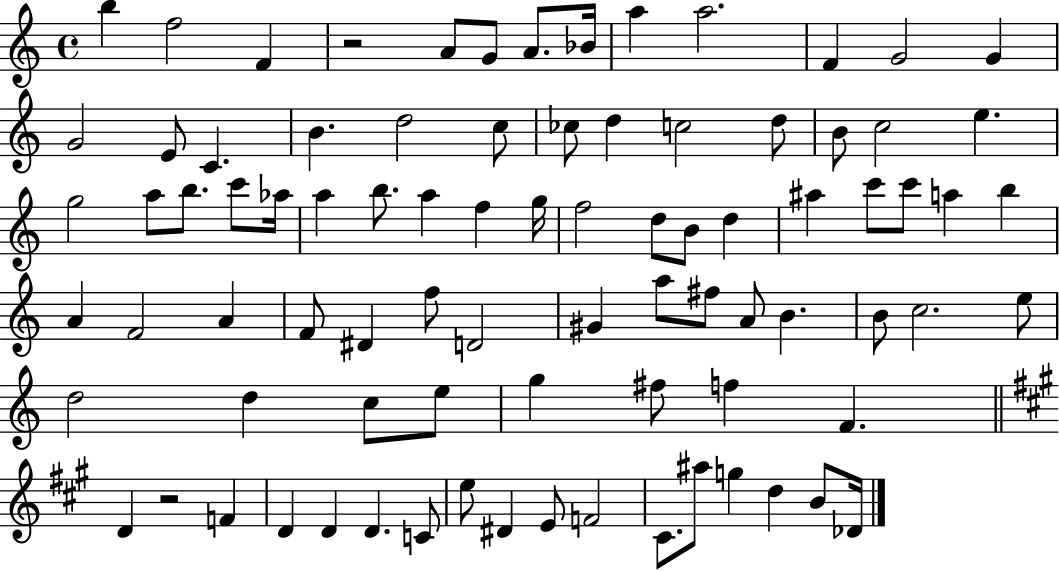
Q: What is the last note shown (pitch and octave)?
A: Db4